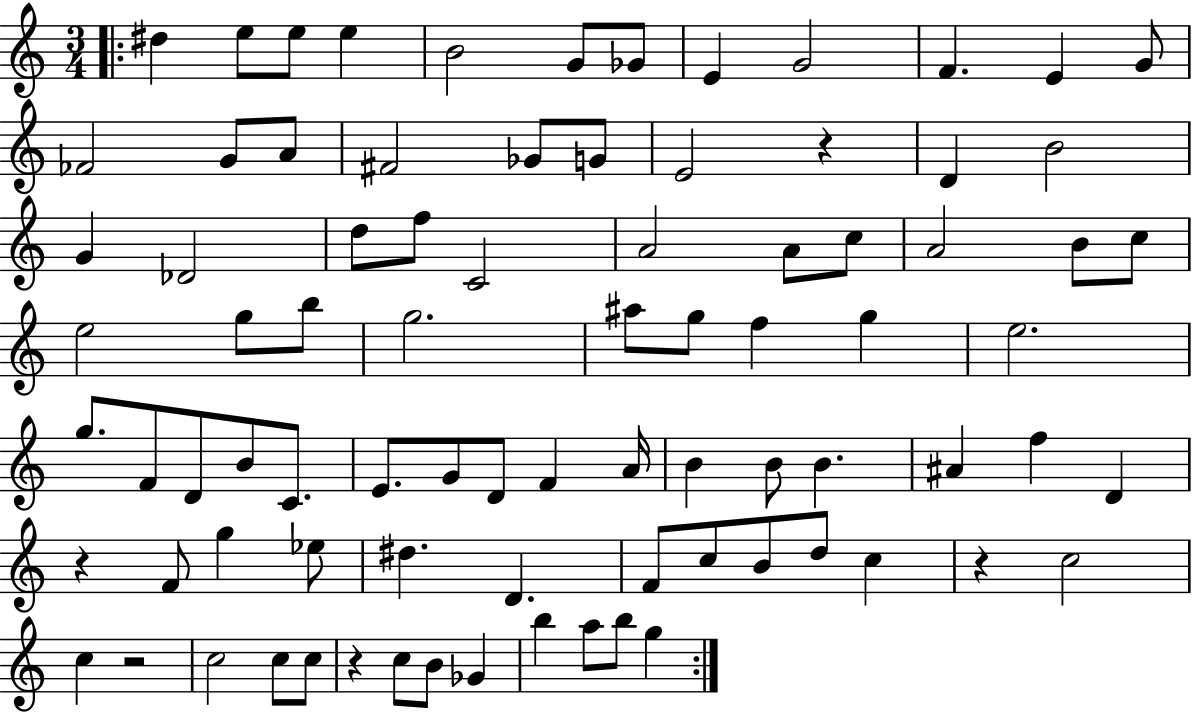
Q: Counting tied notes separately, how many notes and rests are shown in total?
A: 84